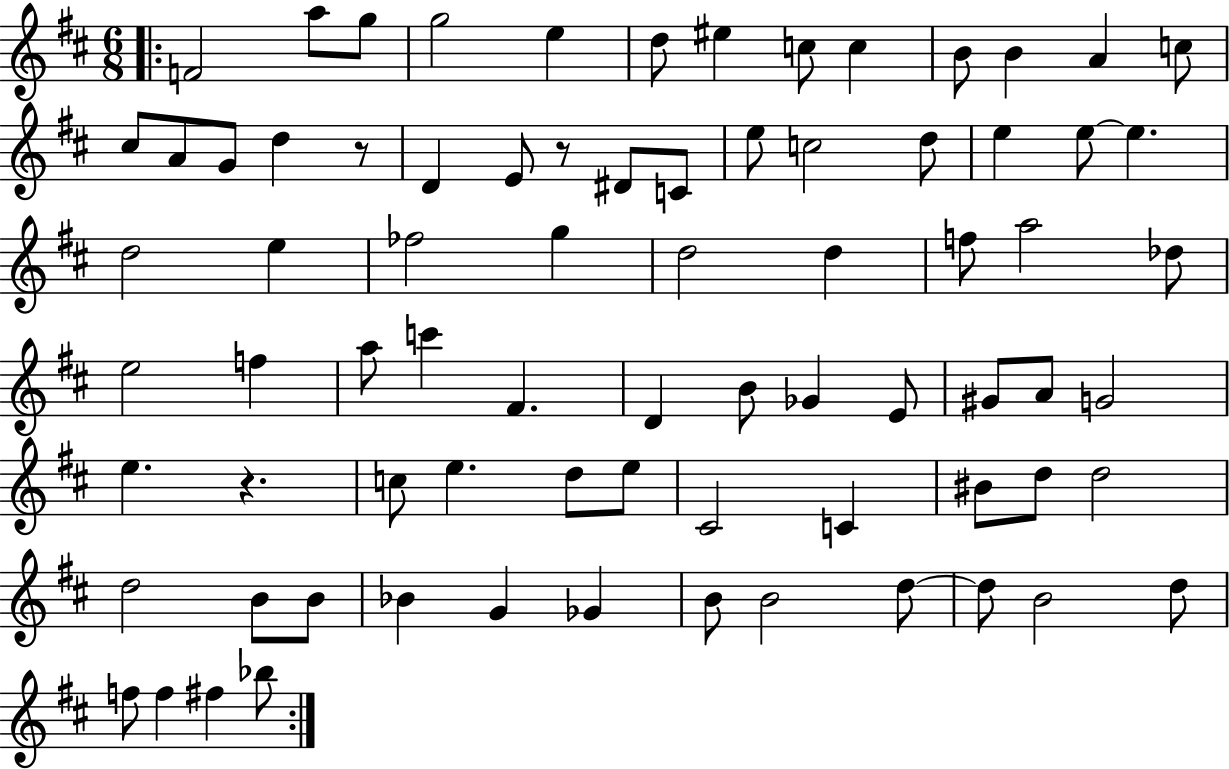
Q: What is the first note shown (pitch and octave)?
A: F4